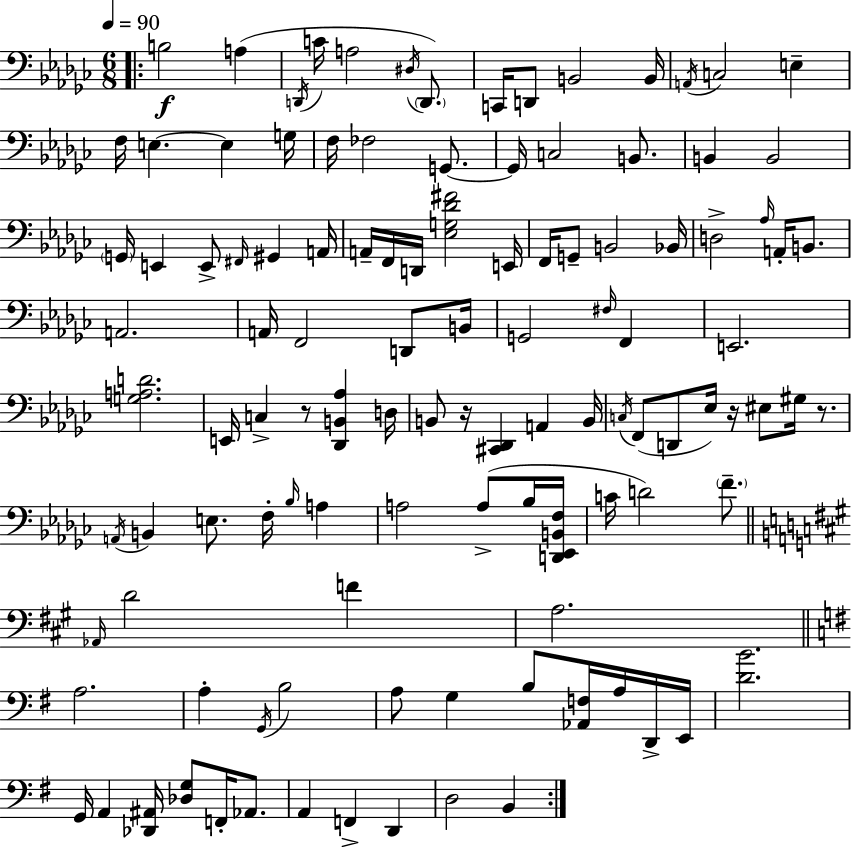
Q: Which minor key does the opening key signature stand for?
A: Eb minor